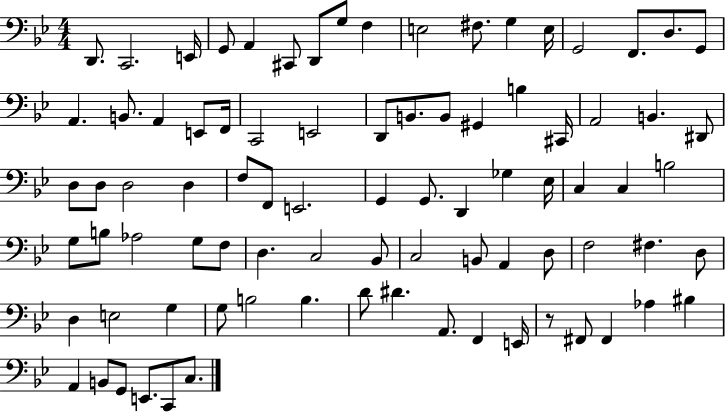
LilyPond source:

{
  \clef bass
  \numericTimeSignature
  \time 4/4
  \key bes \major
  d,8. c,2. e,16 | g,8 a,4 cis,8 d,8 g8 f4 | e2 fis8. g4 e16 | g,2 f,8. d8. g,8 | \break a,4. b,8. a,4 e,8 f,16 | c,2 e,2 | d,8 b,8. b,8 gis,4 b4 cis,16 | a,2 b,4. dis,8 | \break d8 d8 d2 d4 | f8 f,8 e,2. | g,4 g,8. d,4 ges4 ees16 | c4 c4 b2 | \break g8 b8 aes2 g8 f8 | d4. c2 bes,8 | c2 b,8 a,4 d8 | f2 fis4. d8 | \break d4 e2 g4 | g8 b2 b4. | d'8 dis'4. a,8. f,4 e,16 | r8 fis,8 fis,4 aes4 bis4 | \break a,4 b,8 g,8 e,8. c,8 c8. | \bar "|."
}